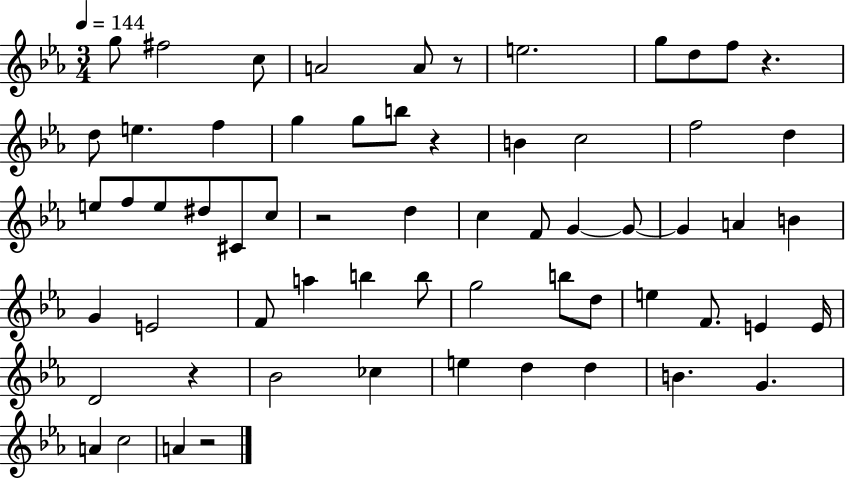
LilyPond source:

{
  \clef treble
  \numericTimeSignature
  \time 3/4
  \key ees \major
  \tempo 4 = 144
  g''8 fis''2 c''8 | a'2 a'8 r8 | e''2. | g''8 d''8 f''8 r4. | \break d''8 e''4. f''4 | g''4 g''8 b''8 r4 | b'4 c''2 | f''2 d''4 | \break e''8 f''8 e''8 dis''8 cis'8 c''8 | r2 d''4 | c''4 f'8 g'4~ g'8~ | g'4 a'4 b'4 | \break g'4 e'2 | f'8 a''4 b''4 b''8 | g''2 b''8 d''8 | e''4 f'8. e'4 e'16 | \break d'2 r4 | bes'2 ces''4 | e''4 d''4 d''4 | b'4. g'4. | \break a'4 c''2 | a'4 r2 | \bar "|."
}